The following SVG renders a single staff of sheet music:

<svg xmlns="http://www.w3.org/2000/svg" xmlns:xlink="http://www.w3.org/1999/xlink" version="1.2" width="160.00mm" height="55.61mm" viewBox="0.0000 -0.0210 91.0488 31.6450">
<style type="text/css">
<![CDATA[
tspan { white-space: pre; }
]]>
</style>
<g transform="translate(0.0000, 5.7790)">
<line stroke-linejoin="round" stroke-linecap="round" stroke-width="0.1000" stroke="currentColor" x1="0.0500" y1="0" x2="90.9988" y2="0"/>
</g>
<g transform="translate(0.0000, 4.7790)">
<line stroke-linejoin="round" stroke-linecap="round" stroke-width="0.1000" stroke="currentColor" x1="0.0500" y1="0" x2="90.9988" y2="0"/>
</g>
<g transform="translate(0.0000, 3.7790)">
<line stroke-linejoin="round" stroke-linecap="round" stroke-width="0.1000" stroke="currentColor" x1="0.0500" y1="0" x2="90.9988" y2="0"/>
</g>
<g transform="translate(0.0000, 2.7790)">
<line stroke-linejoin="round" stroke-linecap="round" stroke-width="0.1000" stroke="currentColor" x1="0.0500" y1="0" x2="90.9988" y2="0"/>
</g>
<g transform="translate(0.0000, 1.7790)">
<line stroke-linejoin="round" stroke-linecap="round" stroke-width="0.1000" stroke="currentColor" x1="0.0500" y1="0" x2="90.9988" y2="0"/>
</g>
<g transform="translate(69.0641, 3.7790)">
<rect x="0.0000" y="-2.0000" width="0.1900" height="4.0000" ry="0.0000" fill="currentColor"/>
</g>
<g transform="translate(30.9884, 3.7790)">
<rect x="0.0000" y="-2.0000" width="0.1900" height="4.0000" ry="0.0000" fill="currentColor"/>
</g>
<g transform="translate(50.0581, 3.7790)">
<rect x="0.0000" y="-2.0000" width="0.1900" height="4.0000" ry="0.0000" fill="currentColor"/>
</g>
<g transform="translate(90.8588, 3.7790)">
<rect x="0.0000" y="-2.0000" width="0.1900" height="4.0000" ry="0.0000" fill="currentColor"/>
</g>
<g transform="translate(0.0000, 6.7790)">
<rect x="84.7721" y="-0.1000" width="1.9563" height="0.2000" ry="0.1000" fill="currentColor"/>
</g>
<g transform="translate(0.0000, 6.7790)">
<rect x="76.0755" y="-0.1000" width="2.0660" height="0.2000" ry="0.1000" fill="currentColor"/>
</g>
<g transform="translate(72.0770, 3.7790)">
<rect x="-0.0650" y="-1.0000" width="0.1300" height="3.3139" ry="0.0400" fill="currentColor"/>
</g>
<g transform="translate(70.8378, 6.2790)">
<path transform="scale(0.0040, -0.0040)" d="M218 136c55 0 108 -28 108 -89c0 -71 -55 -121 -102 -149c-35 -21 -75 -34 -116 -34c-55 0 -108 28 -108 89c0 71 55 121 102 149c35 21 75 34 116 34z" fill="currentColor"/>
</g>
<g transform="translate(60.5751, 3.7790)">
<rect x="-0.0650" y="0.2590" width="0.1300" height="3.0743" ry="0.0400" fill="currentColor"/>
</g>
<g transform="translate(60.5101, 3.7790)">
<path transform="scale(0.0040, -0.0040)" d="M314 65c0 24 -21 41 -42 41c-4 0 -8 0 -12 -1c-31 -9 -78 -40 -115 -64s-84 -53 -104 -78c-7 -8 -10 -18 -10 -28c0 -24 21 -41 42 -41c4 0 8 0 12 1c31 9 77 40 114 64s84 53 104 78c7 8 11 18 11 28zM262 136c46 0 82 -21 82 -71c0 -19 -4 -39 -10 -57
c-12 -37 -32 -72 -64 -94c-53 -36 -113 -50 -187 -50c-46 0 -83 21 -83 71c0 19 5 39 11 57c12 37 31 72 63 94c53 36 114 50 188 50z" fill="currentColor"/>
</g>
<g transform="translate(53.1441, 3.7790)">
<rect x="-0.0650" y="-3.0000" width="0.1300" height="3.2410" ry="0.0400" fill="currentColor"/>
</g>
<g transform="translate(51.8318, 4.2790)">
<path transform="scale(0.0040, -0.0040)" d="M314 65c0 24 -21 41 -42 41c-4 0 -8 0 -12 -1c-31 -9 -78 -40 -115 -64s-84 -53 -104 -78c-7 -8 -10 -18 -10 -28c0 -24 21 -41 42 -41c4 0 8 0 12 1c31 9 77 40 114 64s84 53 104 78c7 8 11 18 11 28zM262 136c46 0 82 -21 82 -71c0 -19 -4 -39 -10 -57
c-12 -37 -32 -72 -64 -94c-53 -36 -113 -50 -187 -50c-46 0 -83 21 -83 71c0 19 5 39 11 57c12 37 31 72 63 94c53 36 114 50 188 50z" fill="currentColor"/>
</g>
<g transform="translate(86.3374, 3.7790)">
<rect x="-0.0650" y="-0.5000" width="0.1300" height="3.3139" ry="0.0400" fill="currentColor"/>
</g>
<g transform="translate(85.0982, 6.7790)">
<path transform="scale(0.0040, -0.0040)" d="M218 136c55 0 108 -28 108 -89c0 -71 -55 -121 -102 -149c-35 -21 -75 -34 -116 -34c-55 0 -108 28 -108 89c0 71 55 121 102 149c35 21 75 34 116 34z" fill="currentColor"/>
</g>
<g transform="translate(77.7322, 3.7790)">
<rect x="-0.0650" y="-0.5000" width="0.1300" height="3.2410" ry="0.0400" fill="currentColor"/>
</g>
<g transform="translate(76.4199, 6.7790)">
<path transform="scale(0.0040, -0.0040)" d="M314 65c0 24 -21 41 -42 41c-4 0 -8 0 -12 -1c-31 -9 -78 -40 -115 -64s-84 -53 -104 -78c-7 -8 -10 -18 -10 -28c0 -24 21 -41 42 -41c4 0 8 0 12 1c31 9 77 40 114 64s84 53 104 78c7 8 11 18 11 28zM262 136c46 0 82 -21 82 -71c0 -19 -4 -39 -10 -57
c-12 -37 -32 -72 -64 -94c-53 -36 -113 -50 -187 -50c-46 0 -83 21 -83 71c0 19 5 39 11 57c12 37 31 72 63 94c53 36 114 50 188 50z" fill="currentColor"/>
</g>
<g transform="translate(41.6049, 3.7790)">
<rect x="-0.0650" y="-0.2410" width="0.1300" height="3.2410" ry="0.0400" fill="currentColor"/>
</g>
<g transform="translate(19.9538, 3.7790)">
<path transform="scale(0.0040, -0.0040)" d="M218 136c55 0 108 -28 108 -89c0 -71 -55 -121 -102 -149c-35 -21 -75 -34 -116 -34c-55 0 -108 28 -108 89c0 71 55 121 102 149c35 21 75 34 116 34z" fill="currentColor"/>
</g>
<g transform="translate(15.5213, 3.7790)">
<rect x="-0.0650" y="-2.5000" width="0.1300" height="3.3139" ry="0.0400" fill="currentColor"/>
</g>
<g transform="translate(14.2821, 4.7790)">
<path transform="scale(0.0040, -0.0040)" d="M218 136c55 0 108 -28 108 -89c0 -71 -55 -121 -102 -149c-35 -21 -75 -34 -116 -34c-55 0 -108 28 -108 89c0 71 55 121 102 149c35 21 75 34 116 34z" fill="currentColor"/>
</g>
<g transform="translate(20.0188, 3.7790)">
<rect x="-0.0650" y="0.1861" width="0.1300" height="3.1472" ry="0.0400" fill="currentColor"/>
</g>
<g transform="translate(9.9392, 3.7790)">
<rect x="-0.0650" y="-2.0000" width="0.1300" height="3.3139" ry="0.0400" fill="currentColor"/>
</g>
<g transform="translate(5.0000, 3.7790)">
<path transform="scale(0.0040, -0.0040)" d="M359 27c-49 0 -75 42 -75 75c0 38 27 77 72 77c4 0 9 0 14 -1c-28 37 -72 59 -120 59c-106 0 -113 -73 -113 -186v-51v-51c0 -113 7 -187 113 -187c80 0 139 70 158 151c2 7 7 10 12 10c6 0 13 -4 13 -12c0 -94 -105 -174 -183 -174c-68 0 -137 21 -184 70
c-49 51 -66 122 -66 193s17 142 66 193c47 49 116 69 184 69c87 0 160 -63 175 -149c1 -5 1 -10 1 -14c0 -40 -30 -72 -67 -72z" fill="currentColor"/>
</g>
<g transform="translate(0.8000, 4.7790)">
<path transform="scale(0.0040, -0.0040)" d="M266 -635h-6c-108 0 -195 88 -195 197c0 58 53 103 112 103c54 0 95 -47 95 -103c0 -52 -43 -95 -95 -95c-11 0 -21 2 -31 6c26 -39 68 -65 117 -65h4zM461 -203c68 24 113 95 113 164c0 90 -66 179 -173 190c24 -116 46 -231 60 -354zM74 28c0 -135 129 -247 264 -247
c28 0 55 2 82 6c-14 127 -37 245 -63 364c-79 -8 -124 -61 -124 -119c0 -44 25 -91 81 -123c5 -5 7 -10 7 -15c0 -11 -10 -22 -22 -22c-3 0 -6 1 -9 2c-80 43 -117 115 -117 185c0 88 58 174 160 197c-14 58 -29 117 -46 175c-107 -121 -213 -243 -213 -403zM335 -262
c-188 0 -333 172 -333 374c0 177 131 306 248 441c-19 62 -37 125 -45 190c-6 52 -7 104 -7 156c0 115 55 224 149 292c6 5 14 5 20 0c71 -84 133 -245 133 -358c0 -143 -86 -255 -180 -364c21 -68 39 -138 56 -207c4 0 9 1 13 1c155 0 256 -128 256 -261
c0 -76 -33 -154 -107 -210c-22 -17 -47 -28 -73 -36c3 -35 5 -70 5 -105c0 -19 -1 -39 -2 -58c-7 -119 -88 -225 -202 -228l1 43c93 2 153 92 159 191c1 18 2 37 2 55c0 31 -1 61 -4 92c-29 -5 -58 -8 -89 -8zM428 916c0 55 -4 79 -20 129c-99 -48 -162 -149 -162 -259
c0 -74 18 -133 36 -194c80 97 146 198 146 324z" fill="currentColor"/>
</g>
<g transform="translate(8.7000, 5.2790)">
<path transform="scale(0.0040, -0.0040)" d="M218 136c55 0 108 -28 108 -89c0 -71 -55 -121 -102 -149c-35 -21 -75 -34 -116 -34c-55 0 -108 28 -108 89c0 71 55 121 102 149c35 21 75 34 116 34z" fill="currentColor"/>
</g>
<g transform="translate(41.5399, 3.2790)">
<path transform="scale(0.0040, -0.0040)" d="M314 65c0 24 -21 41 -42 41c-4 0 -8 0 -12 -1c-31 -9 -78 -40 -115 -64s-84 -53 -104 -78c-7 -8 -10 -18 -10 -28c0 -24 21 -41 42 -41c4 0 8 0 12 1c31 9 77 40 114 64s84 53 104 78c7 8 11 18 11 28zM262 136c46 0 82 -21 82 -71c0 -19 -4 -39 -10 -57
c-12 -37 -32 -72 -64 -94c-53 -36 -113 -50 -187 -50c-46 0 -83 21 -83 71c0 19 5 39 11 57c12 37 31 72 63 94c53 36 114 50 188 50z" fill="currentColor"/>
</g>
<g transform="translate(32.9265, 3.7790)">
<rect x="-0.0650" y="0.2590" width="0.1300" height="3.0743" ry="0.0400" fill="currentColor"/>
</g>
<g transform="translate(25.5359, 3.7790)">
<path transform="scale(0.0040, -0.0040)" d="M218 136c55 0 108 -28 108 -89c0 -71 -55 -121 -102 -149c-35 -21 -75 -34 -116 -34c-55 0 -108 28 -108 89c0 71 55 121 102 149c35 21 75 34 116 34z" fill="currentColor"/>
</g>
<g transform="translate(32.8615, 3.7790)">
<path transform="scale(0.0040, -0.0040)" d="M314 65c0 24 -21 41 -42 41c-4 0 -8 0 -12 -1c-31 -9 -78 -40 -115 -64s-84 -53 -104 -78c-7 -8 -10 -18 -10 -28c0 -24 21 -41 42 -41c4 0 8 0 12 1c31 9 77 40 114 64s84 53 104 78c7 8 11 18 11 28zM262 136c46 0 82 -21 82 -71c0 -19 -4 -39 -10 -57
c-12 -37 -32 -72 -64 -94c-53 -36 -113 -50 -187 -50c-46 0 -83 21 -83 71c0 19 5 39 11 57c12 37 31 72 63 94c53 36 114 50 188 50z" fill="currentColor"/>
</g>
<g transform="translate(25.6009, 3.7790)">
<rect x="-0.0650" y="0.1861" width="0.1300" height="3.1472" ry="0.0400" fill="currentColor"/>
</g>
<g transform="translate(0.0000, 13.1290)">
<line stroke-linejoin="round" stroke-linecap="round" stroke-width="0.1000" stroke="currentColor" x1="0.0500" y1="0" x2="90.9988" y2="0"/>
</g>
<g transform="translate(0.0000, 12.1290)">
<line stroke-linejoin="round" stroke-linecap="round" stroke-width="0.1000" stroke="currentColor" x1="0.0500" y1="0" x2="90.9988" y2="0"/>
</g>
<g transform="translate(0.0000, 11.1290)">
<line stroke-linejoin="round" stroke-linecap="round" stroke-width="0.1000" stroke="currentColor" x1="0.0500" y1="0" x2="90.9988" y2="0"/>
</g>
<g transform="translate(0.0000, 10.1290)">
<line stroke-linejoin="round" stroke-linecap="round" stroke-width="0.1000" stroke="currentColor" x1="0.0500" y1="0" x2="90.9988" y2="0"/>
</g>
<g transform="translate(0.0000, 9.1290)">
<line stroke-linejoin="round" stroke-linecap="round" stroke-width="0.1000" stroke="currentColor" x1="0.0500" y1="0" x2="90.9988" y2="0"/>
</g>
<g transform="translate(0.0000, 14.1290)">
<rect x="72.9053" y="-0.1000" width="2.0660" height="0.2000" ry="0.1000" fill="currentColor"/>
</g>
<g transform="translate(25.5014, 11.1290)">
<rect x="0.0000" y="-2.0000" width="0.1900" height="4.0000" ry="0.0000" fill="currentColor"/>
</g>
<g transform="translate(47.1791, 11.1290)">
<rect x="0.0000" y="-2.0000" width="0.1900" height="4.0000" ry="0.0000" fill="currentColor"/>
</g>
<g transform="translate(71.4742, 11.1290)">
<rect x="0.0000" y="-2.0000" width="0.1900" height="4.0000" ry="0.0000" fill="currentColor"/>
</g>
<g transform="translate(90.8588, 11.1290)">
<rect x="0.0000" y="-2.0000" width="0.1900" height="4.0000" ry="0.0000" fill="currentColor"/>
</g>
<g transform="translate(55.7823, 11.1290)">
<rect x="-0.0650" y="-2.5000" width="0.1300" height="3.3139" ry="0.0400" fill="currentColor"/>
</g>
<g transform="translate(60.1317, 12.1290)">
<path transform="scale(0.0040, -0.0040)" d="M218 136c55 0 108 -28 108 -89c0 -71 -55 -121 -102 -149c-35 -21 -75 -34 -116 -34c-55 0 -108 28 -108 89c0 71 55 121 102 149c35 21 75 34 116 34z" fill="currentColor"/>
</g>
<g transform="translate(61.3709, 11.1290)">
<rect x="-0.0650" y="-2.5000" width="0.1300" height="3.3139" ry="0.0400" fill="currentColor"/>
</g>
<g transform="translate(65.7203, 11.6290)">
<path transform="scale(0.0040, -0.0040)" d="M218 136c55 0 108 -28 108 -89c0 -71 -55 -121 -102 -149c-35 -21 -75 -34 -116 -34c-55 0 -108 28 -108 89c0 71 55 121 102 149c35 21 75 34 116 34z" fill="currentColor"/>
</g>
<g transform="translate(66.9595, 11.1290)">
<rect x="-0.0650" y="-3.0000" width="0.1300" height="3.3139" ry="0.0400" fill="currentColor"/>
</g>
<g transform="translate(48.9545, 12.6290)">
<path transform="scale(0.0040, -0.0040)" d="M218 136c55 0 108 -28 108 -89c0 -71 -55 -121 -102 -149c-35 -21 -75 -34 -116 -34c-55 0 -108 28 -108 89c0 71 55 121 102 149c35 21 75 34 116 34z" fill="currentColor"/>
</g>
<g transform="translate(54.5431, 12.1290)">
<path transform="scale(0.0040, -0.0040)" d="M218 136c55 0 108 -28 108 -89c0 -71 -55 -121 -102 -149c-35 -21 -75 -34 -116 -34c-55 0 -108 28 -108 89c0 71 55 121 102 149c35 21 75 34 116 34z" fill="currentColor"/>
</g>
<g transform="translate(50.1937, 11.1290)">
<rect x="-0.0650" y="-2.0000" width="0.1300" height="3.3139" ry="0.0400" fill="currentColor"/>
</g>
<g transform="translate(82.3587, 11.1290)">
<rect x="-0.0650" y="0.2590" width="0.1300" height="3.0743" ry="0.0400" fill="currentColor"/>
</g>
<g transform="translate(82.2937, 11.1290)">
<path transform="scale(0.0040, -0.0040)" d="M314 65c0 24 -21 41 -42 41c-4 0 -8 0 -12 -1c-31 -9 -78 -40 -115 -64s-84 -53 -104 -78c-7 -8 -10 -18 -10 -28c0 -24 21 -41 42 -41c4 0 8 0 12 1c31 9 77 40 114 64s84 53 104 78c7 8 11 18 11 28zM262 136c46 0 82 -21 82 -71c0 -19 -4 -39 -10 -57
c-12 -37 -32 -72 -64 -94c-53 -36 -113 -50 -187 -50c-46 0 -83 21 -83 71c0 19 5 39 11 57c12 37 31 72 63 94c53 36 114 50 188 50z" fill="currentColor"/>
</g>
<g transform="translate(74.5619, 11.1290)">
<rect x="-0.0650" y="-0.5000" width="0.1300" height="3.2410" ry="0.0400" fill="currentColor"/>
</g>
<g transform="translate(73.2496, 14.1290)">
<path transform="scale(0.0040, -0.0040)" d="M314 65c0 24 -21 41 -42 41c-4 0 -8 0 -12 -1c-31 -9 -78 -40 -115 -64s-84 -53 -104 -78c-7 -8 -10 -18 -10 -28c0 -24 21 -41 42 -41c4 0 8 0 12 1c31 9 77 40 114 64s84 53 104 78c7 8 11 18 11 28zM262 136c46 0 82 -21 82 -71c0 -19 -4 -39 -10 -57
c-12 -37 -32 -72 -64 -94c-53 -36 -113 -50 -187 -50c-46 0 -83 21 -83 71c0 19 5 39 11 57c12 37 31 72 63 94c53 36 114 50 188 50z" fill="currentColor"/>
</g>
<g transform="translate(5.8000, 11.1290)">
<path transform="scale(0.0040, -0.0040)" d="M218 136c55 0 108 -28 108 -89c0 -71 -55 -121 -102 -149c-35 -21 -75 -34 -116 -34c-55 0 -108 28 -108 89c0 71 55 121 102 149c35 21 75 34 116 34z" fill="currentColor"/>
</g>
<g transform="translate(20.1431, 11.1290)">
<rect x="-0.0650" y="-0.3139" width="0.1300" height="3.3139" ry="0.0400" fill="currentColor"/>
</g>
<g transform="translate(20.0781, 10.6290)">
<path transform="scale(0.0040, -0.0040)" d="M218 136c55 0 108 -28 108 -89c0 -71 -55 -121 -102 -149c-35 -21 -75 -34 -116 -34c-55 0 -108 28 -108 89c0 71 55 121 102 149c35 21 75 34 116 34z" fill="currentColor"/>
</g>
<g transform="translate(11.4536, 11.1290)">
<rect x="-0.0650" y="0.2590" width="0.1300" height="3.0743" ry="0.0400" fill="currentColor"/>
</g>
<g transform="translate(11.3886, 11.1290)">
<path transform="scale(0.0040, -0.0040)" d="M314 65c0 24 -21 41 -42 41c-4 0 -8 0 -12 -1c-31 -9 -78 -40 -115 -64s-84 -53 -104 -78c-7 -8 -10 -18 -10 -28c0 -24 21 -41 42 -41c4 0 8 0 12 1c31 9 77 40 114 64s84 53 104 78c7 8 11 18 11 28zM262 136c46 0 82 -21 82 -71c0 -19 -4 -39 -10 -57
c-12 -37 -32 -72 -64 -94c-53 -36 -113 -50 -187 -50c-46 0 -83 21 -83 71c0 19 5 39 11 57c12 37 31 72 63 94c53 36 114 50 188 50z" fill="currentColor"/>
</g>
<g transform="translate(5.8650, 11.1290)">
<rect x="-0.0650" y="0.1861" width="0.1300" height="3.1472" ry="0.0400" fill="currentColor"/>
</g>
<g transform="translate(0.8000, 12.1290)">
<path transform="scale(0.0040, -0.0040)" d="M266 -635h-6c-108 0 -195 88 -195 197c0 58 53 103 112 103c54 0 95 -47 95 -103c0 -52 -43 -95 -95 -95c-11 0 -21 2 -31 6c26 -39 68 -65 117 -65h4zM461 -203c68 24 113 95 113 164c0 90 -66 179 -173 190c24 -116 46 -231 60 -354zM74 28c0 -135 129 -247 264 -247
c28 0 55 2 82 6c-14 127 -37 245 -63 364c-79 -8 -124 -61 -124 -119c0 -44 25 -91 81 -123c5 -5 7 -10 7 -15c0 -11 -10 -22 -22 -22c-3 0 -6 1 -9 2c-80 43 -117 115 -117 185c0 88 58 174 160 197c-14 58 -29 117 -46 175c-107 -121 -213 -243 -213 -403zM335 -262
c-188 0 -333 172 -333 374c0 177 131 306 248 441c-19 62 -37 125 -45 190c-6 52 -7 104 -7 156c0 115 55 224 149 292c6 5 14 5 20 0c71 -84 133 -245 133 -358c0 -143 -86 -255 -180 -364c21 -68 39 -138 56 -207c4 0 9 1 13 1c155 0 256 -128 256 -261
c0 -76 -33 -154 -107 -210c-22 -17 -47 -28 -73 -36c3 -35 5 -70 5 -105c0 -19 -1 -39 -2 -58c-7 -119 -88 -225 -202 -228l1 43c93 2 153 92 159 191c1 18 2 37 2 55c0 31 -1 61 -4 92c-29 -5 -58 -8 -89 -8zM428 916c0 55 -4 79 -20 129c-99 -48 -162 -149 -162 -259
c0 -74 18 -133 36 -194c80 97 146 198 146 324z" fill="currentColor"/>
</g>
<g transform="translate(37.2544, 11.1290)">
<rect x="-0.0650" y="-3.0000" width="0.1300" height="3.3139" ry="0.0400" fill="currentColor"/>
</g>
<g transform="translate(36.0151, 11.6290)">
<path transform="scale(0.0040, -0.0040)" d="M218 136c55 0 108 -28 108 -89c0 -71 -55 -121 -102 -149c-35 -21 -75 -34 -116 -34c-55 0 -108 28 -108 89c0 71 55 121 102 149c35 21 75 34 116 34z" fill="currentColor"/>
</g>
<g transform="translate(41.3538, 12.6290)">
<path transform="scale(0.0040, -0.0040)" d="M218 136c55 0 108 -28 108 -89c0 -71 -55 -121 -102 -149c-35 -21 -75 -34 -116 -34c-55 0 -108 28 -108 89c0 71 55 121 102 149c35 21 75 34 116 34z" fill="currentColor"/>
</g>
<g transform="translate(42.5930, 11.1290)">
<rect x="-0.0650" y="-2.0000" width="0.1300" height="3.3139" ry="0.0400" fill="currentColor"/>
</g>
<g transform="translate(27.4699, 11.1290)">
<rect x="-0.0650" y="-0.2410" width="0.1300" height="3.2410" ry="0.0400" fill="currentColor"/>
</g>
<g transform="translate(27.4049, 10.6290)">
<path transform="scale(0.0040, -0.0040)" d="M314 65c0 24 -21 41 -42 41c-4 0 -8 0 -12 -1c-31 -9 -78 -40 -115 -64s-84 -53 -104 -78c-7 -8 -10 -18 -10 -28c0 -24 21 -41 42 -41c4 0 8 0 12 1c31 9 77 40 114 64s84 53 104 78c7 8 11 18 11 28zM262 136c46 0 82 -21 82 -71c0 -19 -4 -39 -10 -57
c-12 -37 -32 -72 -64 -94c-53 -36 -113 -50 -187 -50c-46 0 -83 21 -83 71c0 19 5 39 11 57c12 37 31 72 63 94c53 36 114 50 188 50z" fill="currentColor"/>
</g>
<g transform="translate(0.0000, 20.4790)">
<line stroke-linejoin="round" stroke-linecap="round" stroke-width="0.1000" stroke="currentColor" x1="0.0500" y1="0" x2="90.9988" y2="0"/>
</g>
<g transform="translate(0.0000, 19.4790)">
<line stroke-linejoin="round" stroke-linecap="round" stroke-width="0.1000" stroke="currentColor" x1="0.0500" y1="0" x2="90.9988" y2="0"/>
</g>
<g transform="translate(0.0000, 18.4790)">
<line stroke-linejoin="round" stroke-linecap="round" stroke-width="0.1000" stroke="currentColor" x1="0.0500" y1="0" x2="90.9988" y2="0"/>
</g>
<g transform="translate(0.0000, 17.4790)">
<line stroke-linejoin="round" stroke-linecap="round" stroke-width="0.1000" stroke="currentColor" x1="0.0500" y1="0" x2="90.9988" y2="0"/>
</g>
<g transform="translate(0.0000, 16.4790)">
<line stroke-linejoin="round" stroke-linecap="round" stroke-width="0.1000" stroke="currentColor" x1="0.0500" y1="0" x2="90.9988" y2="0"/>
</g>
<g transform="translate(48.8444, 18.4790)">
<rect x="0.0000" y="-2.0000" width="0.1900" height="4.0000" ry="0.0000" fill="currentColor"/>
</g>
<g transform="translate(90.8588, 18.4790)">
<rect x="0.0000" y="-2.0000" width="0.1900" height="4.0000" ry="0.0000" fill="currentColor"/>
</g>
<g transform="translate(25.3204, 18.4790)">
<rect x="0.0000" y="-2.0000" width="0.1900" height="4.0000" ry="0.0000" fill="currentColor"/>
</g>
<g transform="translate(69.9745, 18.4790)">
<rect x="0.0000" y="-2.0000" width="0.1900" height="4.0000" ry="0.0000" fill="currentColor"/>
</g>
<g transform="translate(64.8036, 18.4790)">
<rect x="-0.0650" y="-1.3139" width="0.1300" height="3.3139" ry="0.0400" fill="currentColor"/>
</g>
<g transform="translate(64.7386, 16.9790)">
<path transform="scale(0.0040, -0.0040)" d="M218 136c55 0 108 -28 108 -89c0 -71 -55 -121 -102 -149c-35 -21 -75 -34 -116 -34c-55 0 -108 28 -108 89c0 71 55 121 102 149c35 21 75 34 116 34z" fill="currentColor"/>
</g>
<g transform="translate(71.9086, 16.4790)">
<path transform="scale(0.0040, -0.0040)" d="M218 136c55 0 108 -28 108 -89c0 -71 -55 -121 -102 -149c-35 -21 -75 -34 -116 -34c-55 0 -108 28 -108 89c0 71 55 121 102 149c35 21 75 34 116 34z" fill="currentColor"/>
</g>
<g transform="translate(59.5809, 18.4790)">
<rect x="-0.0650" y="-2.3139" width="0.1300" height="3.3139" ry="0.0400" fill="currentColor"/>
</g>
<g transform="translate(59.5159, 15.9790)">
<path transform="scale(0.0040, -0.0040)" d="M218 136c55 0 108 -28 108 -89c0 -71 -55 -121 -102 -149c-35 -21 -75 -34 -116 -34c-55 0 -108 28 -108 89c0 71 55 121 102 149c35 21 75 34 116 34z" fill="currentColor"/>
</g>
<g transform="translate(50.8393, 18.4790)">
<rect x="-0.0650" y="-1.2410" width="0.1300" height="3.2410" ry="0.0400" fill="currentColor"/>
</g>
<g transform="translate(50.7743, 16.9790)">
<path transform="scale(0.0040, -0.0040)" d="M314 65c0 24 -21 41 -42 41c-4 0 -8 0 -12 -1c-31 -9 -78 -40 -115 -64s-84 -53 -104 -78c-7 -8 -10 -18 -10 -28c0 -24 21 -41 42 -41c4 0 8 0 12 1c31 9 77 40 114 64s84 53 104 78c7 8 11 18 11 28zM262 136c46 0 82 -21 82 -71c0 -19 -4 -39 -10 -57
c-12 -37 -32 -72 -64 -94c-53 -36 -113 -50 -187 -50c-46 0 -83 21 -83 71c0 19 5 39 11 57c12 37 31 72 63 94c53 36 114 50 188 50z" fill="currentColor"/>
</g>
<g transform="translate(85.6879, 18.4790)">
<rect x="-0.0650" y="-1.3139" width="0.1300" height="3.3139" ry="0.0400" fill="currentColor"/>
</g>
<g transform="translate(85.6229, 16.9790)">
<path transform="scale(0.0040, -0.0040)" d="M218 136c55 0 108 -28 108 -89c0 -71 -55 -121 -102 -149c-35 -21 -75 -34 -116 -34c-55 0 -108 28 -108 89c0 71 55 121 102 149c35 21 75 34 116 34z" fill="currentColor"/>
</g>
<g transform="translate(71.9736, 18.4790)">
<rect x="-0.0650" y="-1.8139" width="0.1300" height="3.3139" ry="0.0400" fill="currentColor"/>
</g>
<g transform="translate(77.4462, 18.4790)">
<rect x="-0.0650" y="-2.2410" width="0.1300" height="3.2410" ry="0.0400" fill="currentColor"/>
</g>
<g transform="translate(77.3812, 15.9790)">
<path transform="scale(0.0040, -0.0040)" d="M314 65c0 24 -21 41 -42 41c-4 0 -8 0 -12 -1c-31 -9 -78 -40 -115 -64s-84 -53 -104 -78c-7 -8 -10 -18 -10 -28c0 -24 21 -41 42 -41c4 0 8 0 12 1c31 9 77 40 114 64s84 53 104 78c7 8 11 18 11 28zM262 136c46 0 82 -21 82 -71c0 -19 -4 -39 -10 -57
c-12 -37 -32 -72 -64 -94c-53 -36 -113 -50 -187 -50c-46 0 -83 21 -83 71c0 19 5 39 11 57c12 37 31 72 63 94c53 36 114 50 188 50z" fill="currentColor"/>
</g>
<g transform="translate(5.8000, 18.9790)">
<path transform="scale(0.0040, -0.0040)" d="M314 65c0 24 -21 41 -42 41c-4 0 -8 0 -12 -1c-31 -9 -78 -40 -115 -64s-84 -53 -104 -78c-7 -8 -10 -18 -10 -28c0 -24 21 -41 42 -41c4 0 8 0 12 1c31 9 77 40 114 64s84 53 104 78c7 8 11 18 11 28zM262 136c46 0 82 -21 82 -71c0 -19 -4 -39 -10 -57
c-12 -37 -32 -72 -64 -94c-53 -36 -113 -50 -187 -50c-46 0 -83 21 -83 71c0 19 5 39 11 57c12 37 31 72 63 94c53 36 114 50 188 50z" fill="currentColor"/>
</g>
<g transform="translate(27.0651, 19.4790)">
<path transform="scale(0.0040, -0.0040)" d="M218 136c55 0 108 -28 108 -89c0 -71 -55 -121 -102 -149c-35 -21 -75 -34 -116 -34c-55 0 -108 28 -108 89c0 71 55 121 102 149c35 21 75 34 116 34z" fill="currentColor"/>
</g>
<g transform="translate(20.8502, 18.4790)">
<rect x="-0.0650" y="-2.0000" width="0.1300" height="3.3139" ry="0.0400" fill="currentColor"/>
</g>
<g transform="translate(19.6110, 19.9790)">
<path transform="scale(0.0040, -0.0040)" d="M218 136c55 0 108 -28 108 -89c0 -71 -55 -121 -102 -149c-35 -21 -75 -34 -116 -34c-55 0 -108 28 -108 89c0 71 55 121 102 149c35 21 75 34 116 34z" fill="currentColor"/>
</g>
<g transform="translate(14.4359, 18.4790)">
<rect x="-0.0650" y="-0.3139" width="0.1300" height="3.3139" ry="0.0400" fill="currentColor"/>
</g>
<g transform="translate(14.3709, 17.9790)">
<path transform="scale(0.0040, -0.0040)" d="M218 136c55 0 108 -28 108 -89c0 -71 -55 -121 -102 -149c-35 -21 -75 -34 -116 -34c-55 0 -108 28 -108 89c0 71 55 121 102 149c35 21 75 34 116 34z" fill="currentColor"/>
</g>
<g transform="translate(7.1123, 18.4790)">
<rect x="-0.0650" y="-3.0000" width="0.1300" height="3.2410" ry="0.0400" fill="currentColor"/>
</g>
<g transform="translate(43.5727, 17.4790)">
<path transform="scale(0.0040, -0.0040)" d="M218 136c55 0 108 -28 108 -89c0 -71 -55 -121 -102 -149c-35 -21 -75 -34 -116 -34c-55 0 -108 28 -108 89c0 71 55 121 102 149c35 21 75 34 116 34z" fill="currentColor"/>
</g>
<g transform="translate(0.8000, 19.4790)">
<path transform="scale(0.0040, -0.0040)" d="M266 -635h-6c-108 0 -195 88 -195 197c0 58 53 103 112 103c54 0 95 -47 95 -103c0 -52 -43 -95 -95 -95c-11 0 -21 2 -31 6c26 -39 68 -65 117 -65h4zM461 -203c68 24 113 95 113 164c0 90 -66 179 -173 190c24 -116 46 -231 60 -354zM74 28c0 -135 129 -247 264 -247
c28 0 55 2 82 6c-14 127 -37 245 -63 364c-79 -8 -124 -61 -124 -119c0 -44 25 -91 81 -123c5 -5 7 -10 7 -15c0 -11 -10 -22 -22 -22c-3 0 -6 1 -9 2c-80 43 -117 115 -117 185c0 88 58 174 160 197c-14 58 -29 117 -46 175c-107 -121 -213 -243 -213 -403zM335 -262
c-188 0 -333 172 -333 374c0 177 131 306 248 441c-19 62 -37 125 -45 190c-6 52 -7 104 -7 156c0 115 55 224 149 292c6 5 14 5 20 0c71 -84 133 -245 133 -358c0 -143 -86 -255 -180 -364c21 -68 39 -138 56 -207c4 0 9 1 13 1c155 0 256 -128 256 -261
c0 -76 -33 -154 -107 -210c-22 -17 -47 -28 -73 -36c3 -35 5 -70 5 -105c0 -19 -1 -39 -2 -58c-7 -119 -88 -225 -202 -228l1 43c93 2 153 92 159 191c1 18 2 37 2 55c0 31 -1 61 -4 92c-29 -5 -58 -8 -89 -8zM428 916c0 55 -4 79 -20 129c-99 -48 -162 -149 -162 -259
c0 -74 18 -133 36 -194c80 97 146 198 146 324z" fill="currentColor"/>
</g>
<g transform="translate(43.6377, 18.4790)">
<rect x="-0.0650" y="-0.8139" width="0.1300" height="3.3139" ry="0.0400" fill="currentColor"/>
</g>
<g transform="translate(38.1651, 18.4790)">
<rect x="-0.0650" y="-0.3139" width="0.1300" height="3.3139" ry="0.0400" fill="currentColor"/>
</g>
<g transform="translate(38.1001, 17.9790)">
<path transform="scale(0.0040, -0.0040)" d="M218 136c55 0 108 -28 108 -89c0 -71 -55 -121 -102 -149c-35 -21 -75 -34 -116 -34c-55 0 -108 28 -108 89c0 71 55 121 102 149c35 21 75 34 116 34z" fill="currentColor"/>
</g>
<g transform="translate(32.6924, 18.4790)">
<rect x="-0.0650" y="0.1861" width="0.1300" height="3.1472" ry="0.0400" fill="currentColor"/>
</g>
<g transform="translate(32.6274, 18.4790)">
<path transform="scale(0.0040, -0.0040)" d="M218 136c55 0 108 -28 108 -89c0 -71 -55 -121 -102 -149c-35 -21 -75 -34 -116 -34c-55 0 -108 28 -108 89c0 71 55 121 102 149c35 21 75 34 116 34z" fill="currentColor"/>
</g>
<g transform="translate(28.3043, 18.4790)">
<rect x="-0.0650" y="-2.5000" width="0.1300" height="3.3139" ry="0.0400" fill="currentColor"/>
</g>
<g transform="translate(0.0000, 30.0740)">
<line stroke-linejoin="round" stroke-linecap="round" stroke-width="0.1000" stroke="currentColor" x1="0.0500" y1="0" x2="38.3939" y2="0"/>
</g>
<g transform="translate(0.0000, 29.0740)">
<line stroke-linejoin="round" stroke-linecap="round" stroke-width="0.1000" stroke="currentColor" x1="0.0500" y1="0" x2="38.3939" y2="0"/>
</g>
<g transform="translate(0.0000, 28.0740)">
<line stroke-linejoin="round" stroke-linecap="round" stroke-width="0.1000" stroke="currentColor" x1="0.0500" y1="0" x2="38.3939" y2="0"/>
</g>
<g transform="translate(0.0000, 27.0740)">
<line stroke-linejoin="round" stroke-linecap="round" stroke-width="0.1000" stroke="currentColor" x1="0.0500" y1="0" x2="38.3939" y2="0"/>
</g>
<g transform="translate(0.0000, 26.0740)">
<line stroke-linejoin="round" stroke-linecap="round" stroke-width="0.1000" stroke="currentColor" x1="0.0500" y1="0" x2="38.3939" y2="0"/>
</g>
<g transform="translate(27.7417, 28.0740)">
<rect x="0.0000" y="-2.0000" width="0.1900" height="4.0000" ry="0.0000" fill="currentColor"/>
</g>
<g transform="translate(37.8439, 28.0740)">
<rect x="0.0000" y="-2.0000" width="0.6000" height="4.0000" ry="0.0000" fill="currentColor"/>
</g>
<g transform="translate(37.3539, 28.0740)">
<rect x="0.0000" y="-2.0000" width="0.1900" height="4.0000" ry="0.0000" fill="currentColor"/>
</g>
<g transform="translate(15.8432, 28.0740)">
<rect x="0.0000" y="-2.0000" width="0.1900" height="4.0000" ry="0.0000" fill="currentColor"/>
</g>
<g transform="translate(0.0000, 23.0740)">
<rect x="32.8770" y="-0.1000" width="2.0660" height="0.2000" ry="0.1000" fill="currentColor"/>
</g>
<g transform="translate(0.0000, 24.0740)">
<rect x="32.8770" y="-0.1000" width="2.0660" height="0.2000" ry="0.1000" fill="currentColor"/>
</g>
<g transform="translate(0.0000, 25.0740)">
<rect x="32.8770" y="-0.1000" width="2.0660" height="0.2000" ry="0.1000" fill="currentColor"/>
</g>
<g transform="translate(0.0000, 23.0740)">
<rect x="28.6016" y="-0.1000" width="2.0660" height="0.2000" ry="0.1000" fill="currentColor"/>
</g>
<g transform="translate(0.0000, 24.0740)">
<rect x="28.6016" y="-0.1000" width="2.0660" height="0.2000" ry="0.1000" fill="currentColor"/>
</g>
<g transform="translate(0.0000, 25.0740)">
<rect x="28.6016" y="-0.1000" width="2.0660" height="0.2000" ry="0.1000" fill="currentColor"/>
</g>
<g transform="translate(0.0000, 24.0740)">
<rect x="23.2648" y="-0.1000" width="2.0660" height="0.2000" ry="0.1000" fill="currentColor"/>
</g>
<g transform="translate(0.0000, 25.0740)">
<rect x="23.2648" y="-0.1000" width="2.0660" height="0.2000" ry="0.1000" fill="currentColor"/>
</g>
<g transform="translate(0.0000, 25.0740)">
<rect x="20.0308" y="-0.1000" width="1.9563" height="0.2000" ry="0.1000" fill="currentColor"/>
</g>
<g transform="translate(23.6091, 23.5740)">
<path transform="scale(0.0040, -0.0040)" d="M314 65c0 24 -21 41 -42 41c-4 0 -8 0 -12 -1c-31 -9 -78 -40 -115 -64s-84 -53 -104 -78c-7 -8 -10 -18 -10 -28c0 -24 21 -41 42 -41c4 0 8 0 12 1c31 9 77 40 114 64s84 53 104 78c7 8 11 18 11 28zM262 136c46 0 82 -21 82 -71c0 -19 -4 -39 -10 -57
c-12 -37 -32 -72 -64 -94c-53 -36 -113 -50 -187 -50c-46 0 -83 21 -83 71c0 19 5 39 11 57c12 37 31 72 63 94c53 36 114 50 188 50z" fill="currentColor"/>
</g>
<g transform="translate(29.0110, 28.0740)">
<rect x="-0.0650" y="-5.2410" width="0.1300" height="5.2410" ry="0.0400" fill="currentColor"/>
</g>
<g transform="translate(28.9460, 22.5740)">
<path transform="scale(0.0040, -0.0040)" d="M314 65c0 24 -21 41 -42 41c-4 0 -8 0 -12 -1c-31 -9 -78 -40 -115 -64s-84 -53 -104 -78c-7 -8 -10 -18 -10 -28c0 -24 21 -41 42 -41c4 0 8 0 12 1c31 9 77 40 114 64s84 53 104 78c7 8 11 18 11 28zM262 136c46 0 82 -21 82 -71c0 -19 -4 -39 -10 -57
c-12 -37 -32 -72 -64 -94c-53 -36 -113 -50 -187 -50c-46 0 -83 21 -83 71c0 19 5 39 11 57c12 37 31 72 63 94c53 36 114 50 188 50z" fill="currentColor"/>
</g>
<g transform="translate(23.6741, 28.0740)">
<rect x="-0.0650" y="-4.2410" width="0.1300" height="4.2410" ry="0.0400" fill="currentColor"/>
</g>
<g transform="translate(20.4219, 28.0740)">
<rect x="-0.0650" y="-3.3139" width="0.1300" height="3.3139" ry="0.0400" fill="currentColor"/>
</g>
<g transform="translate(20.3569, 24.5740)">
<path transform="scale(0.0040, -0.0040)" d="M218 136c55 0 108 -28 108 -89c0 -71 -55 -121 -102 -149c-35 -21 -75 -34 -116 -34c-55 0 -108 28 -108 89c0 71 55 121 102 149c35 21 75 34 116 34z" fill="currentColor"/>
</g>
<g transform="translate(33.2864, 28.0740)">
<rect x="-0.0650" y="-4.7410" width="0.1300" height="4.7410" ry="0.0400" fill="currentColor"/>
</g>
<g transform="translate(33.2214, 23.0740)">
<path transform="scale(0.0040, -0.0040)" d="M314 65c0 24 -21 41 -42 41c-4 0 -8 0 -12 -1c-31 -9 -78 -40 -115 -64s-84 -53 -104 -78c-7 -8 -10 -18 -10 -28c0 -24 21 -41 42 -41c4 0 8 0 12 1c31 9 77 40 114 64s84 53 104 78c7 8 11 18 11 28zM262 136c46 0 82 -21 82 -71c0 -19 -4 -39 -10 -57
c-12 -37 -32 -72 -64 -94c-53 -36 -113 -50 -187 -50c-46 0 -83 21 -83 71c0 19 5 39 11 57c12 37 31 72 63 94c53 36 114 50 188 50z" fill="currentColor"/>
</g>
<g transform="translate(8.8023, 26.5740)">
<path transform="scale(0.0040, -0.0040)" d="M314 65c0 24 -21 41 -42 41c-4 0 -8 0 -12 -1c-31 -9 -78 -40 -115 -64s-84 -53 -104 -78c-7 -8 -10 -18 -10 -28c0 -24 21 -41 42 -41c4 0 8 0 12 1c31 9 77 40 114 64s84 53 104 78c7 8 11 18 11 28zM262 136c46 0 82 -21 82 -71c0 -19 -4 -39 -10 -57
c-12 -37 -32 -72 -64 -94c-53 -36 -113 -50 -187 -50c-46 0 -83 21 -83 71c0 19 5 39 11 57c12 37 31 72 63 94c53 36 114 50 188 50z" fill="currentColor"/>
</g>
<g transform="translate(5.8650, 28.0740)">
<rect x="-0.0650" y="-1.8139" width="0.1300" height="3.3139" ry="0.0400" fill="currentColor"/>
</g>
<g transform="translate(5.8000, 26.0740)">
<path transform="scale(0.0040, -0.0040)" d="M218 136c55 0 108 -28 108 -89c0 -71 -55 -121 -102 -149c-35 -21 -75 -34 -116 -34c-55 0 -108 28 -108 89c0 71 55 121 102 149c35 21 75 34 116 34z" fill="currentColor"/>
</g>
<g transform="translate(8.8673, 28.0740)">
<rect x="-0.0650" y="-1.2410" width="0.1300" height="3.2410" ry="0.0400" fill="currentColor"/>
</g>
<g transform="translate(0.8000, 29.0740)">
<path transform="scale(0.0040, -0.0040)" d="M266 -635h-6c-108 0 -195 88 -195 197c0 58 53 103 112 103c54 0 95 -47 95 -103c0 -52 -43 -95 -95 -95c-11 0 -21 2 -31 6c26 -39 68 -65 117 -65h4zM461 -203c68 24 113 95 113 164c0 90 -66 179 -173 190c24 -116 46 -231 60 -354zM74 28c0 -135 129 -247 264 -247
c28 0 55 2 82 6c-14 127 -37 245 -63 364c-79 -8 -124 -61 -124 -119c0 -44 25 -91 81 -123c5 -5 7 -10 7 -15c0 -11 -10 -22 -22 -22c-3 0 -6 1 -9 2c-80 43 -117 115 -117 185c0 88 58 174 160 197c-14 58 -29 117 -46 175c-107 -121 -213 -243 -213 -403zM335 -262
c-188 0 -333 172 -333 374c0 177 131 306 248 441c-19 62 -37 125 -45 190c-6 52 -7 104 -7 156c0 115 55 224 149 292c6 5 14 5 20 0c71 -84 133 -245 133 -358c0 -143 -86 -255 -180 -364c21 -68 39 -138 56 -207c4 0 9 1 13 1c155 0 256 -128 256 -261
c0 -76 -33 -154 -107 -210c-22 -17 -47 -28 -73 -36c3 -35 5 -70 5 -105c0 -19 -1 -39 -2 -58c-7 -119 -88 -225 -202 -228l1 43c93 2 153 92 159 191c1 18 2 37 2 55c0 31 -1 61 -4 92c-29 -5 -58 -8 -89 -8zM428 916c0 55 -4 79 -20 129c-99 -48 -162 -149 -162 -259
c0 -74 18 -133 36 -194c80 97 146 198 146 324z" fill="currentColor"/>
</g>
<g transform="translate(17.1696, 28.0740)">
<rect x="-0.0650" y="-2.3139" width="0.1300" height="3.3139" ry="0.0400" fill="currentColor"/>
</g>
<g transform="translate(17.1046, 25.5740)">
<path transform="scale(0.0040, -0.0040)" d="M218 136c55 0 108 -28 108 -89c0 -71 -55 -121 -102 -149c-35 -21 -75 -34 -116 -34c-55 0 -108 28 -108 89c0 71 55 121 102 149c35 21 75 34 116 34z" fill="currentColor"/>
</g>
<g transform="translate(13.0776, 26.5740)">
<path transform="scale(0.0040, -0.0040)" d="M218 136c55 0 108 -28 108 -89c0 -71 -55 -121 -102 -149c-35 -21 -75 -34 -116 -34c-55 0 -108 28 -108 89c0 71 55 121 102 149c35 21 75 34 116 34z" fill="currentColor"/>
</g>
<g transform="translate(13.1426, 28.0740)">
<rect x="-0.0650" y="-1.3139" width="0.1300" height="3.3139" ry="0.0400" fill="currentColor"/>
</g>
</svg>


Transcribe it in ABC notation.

X:1
T:
M:C
L:1/8
K:C
F2 G2 B2 B2 | B4 c4 | A4 B4 | D2 C4 C2 |
B2 B4 c2 | c4 A2 F2 | F2 G2 G2 A2 | C4 B4 |
A4 c2 F2 | G2 B2 c2 d2 | e4 g2 e2 | f2 g4 e2 |
f2 e4 e2 | g2 b2 d'4 | f'4 e'4 |]